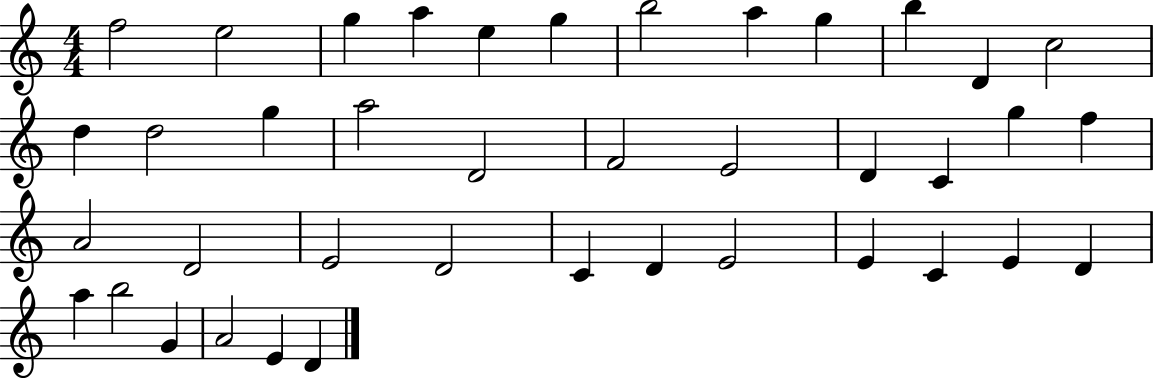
{
  \clef treble
  \numericTimeSignature
  \time 4/4
  \key c \major
  f''2 e''2 | g''4 a''4 e''4 g''4 | b''2 a''4 g''4 | b''4 d'4 c''2 | \break d''4 d''2 g''4 | a''2 d'2 | f'2 e'2 | d'4 c'4 g''4 f''4 | \break a'2 d'2 | e'2 d'2 | c'4 d'4 e'2 | e'4 c'4 e'4 d'4 | \break a''4 b''2 g'4 | a'2 e'4 d'4 | \bar "|."
}